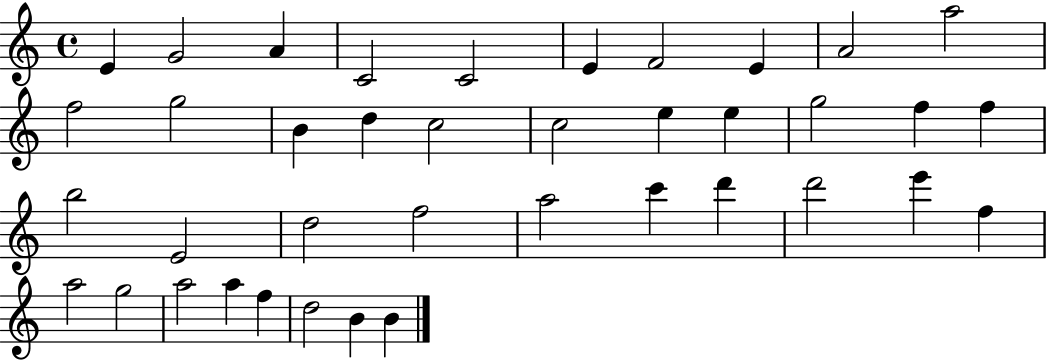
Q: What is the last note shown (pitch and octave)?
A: B4